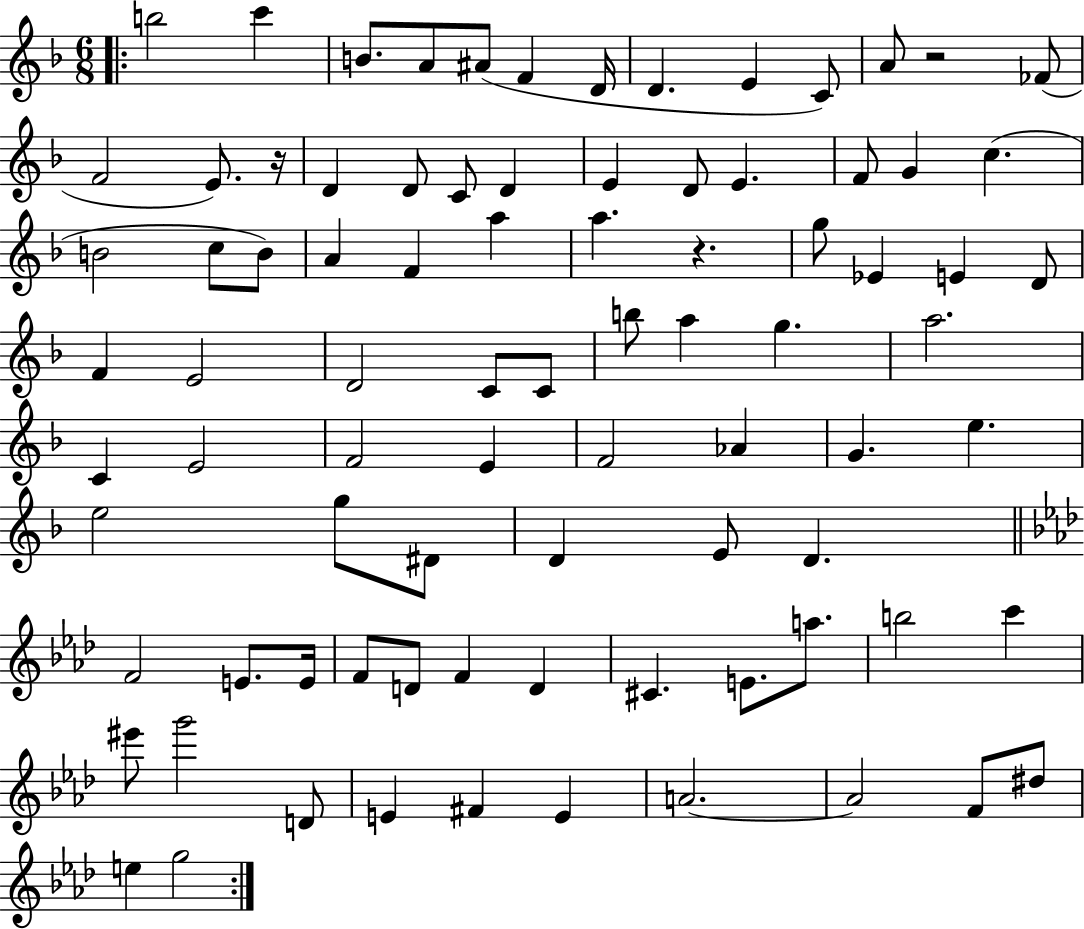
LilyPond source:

{
  \clef treble
  \numericTimeSignature
  \time 6/8
  \key f \major
  \repeat volta 2 { \bar ".|:" b''2 c'''4 | b'8. a'8 ais'8( f'4 d'16 | d'4. e'4 c'8) | a'8 r2 fes'8( | \break f'2 e'8.) r16 | d'4 d'8 c'8 d'4 | e'4 d'8 e'4. | f'8 g'4 c''4.( | \break b'2 c''8 b'8) | a'4 f'4 a''4 | a''4. r4. | g''8 ees'4 e'4 d'8 | \break f'4 e'2 | d'2 c'8 c'8 | b''8 a''4 g''4. | a''2. | \break c'4 e'2 | f'2 e'4 | f'2 aes'4 | g'4. e''4. | \break e''2 g''8 dis'8 | d'4 e'8 d'4. | \bar "||" \break \key f \minor f'2 e'8. e'16 | f'8 d'8 f'4 d'4 | cis'4. e'8. a''8. | b''2 c'''4 | \break eis'''8 g'''2 d'8 | e'4 fis'4 e'4 | a'2.~ | a'2 f'8 dis''8 | \break e''4 g''2 | }
}